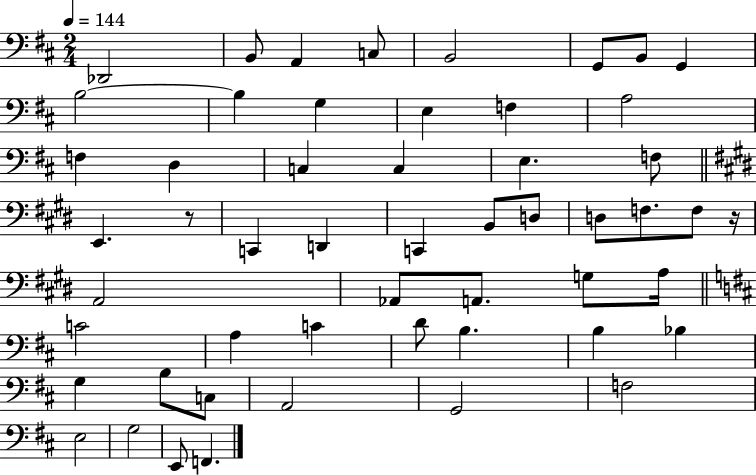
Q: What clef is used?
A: bass